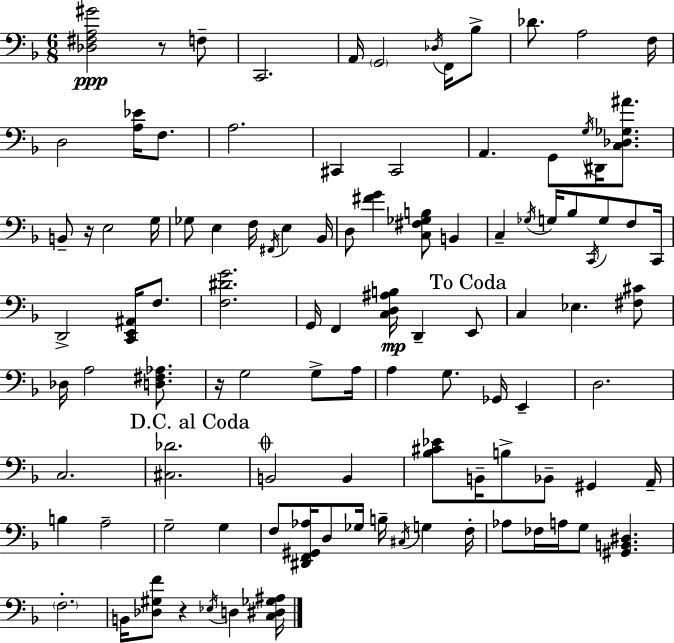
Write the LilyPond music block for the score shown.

{
  \clef bass
  \numericTimeSignature
  \time 6/8
  \key f \major
  <des fis a gis'>2\ppp r8 f8-- | c,2. | a,16 \parenthesize g,2 \acciaccatura { des16 } f,16 bes8-> | des'8. a2 f16 | \break d2 <a ees'>16 f8. | a2. | cis,4 cis,2 | a,4. g,8 \acciaccatura { g16 } dis,16 <c des ges ais'>8. | \break b,8-- r16 e2 g16 | ges8 e4 f16 \acciaccatura { fis,16 } e4 bes,16 | d8 <fis' g'>4 <c fis ges b>8 b,4 | c4-- \acciaccatura { ges16 } g16 bes8 \acciaccatura { c,16 } g8 f8 c,16 | \break d,2-> <c, e, ais,>16 f8. | <f dis' g'>2. | g,16 f,4 <c d ais b>16\mp d,4-- e,8 | \once \override Score.RehearsalMark.break-visibility = #begin-of-line-invisible \once \override Score.RehearsalMark.self-alignment-X = #RIGHT \mark "To Coda" c4 ees4. <fis cis'>8 | \break des16 a2 <d fis aes>8. | r16 g2 g8-> a16 | a4 g8. ges,16 e,4-- | d2. | \break c2. | <cis des'>2. | \once \override Score.RehearsalMark.break-visibility = #begin-of-line-invisible \once \override Score.RehearsalMark.self-alignment-X = #RIGHT \mark "D.C. al Coda" <>^\markup { \musicglyph "scripts.coda" } b,2 b,4 | <bes cis' ees'>8 b,16-- b8-> bes,8-- gis,4 a,16-- | \break b4 a2-- | g2-- g4 | f8 <dis, f, gis, aes>16 d8 ges16 b16-- \acciaccatura { cis16 } g4 f16-. | aes8 fes16 a16 g8 <gis, b, dis>4. | \break \parenthesize f2.-. | b,16 <des gis f'>8 r4 \acciaccatura { ees16 } d4 <c dis ges ais>16 | \bar "|."
}